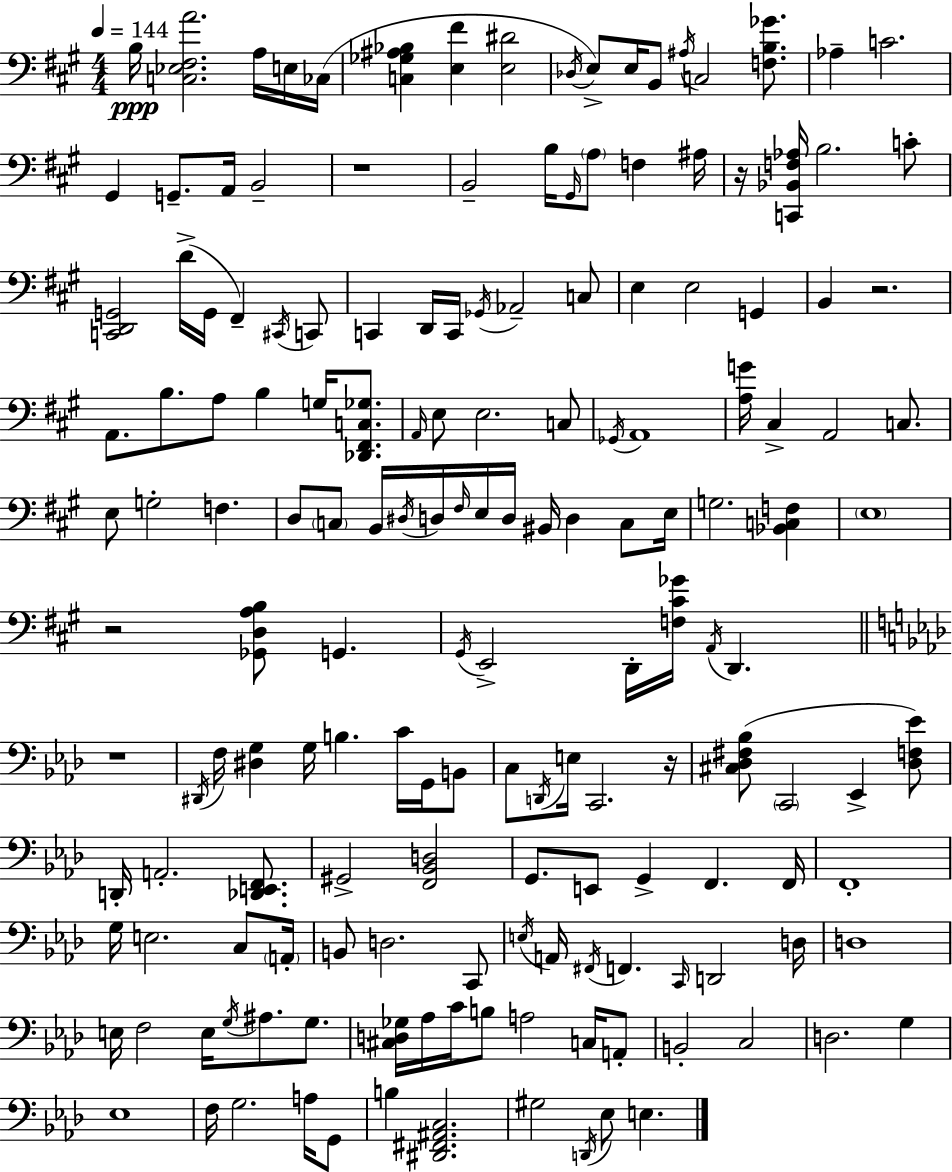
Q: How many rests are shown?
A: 6